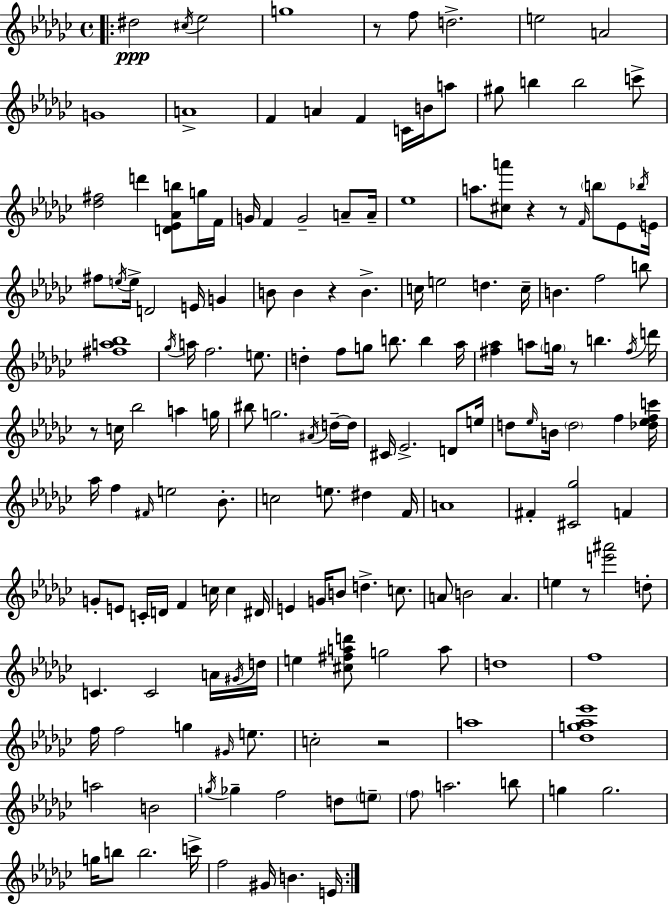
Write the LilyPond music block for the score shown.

{
  \clef treble
  \time 4/4
  \defaultTimeSignature
  \key ees \minor
  \repeat volta 2 { \bar ".|:" dis''2\ppp \acciaccatura { cis''16 } ees''2 | g''1 | r8 f''8 d''2.-> | e''2 a'2 | \break g'1 | a'1-> | f'4 a'4 f'4 c'16 b'16 a''8 | gis''8 b''4 b''2 c'''8-> | \break <des'' fis''>2 d'''4 <d' ees' aes' b''>8 g''16 f'16 | g'16 f'4 g'2-- a'8-- a'16-- | ees''1 | a''8. <cis'' a'''>8 r4 r8 \grace { f'16 } \parenthesize b''8 ees'8 \acciaccatura { bes''16 } e'16 | \break fis''8 \acciaccatura { e''16 } e''16-> d'2 e'16 g'4 | b'8 b'4 r4 b'4.-> | c''16 e''2 d''4. c''16-- | b'4. f''2 b''8 | \break <fis'' a'' bes''>1 | \acciaccatura { ges''16 } a''16 f''2. e''8. | d''4-. f''8 g''8 b''8. b''4 aes''16 | <fis'' aes''>4 a''8 \parenthesize g''16 r8 b''4. \acciaccatura { fis''16 } d'''16 | \break r8 c''16 bes''2 a''4 g''16 | bis''8 g''2. \acciaccatura { ais'16 } d''16--~ d''16 | cis'16 ees'2.-> d'8 e''16 | d''8 \grace { ees''16 } b'16 \parenthesize d''2 f''4 <des'' ees'' f'' c'''>16 | \break aes''16 f''4 \grace { fis'16 } e''2 bes'8.-. | c''2 e''8. dis''4 f'16 | a'1 | fis'4-. <cis' ges''>2 f'4 | \break g'8-. e'8 c'16-. d'16 f'4 c''16 c''4 dis'16 | e'4 g'16 b'8 d''4.-> c''8. | a'8 b'2 a'4. | e''4 r8 <e''' ais'''>2 d''8-. | \break c'4. c'2 a'16 \acciaccatura { gis'16 } d''16 | e''4 <cis'' fis'' a'' d'''>8 g''2 a''8 | d''1 | f''1 | \break f''16 f''2 g''4 \grace { gis'16 } e''8. | c''2-. r2 | a''1 | <des'' g'' aes'' ees'''>1 | \break a''2 b'2 | \acciaccatura { g''16 } ges''4-- f''2 d''8 \parenthesize e''8-- | \parenthesize f''8 a''2. b''8 | g''4 g''2. | \break g''16 b''8 b''2. c'''16-> | f''2 gis'16 b'4. e'16 | }
}